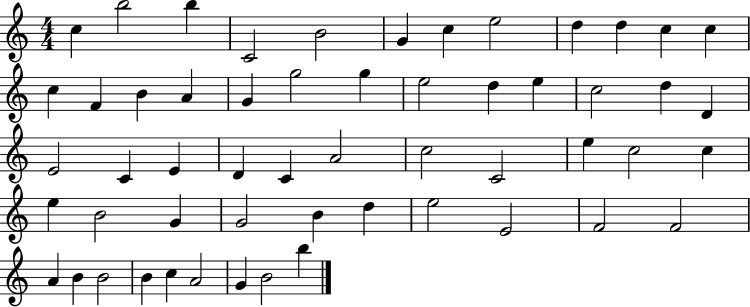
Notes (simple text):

C5/q B5/h B5/q C4/h B4/h G4/q C5/q E5/h D5/q D5/q C5/q C5/q C5/q F4/q B4/q A4/q G4/q G5/h G5/q E5/h D5/q E5/q C5/h D5/q D4/q E4/h C4/q E4/q D4/q C4/q A4/h C5/h C4/h E5/q C5/h C5/q E5/q B4/h G4/q G4/h B4/q D5/q E5/h E4/h F4/h F4/h A4/q B4/q B4/h B4/q C5/q A4/h G4/q B4/h B5/q